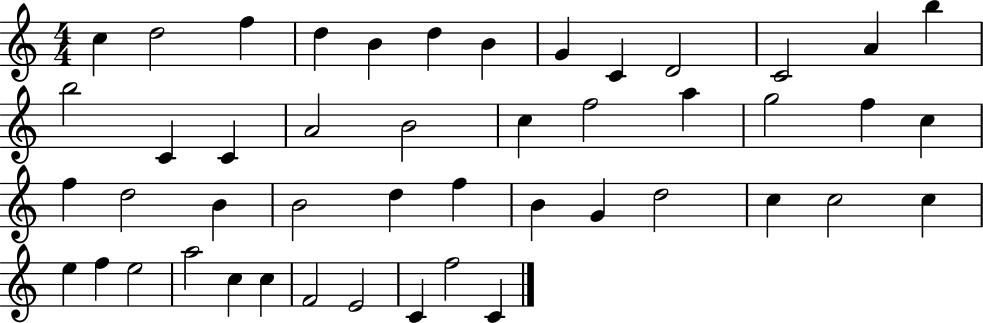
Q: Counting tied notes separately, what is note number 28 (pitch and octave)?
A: B4